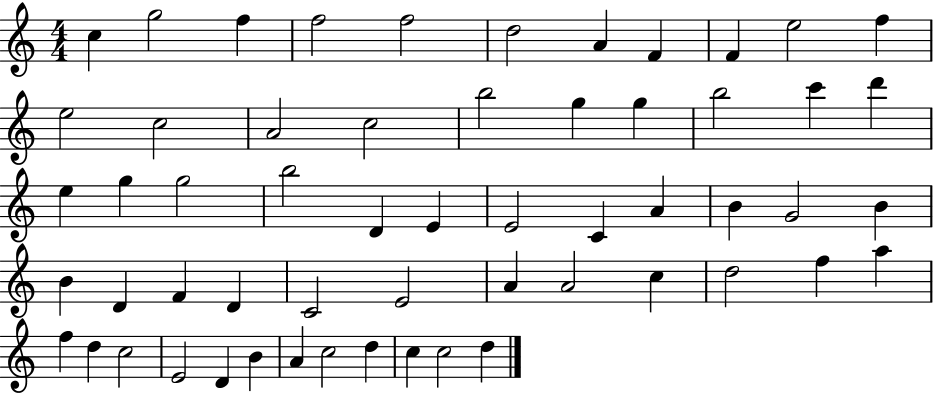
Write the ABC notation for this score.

X:1
T:
M:4/4
L:1/8
K:C
c2 g4 f2 | f4 f4 | d4 A2 F2 | F2 e4 f2 |
e4 c4 | A4 c4 | b4 g2 g2 | b4 c'2 d'2 |
e2 g2 g4 | b4 D2 E2 | E4 C2 A2 | B2 G4 B2 |
B2 D2 F2 D2 | C4 E4 | A2 A4 c2 | d4 f2 a2 |
f2 d2 c4 | E4 D2 B2 | A2 c4 d2 | c2 c4 d2 |]